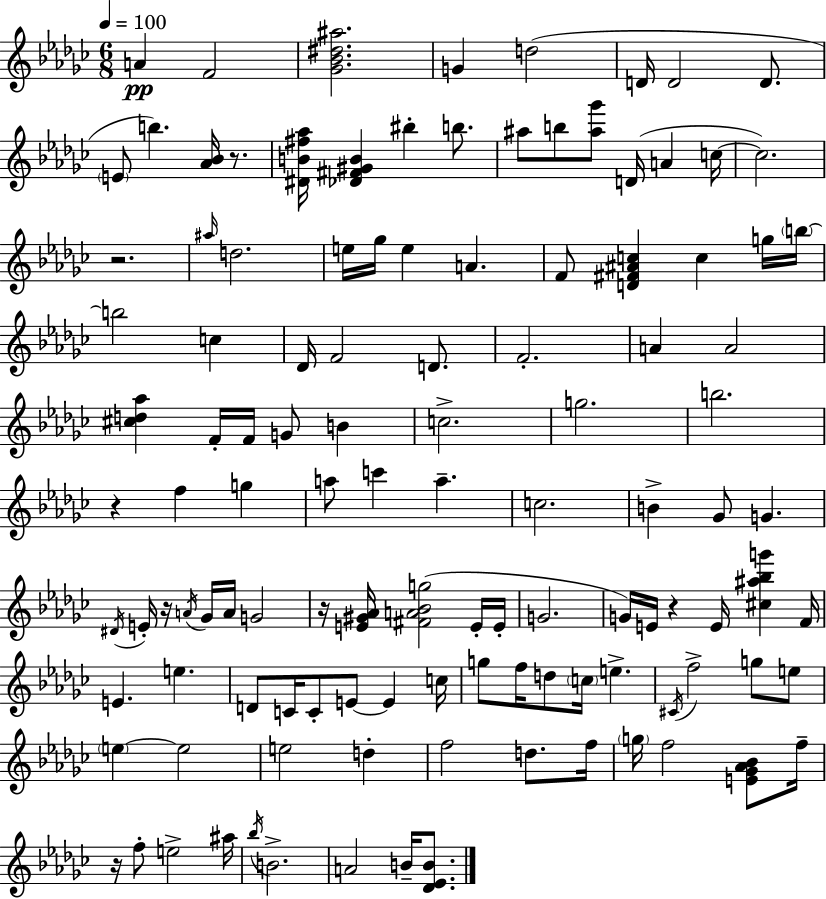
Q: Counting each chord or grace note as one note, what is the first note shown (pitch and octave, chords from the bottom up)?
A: A4